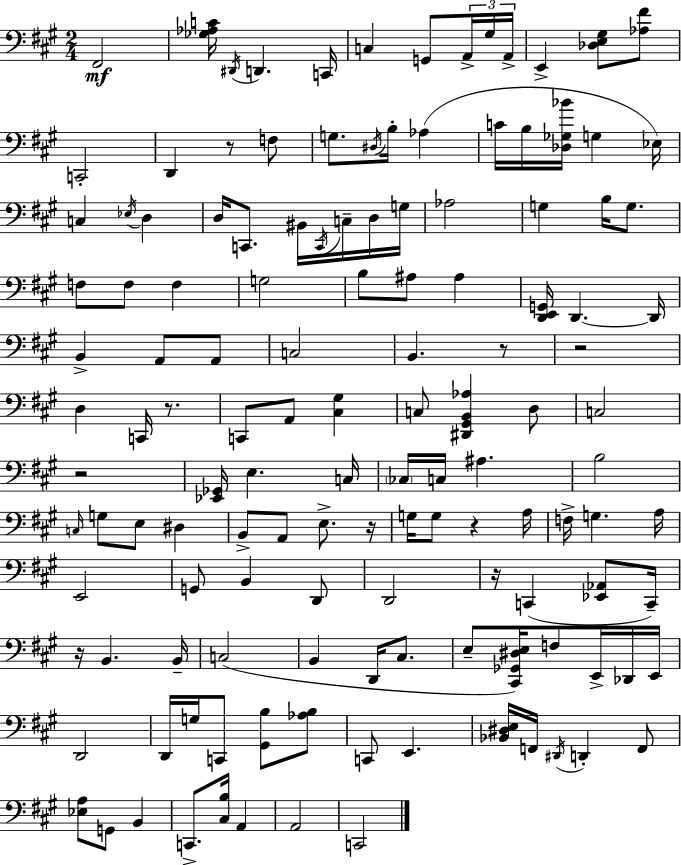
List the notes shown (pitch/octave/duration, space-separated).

F#2/h [Gb3,Ab3,C4]/s {D#2/s} D2/q. C2/s C3/q G2/e 3(A2/s G#3/s A2/s) E2/q [Db3,E3,G#3]/e [Ab3,F#4]/e C2/h D2/q R/e F3/e G3/e. {D#3/s} B3/s Ab3/q C4/s B3/s [Db3,Gb3,Bb4]/s G3/q Eb3/s C3/q {Eb3/s} D3/q D3/s C2/e. B#2/s {C2/s} C3/s D3/s G3/s Ab3/h G3/q B3/s G3/e. F3/e F3/e F3/q G3/h B3/e A#3/e A#3/q [D2,E2,G2]/s D2/q. D2/s B2/q A2/e A2/e C3/h B2/q. R/e R/h D3/q C2/s R/e. C2/e A2/e [C#3,G#3]/q C3/e [D#2,G#2,B2,Ab3]/q D3/e C3/h R/h [Eb2,Gb2]/s E3/q. C3/s Cb3/s C3/s A#3/q. B3/h {C3/s} G3/e E3/e D#3/q B2/e A2/e E3/e. R/s G3/s G3/e R/q A3/s F3/s G3/q. A3/s E2/h G2/e B2/q D2/e D2/h R/s C2/q [Eb2,Ab2]/e C2/s R/s B2/q. B2/s C3/h B2/q D2/s C#3/e. E3/e [C#2,Gb2,D#3,E3]/s F3/e E2/s Db2/s E2/s D2/h D2/s G3/s C2/e [G#2,B3]/e [Ab3,B3]/e C2/e E2/q. [Bb2,D#3,E3]/s F2/s {D#2/s} D2/q F2/e [Eb3,A3]/e G2/e B2/q C2/e. [C#3,B3]/s A2/q A2/h C2/h